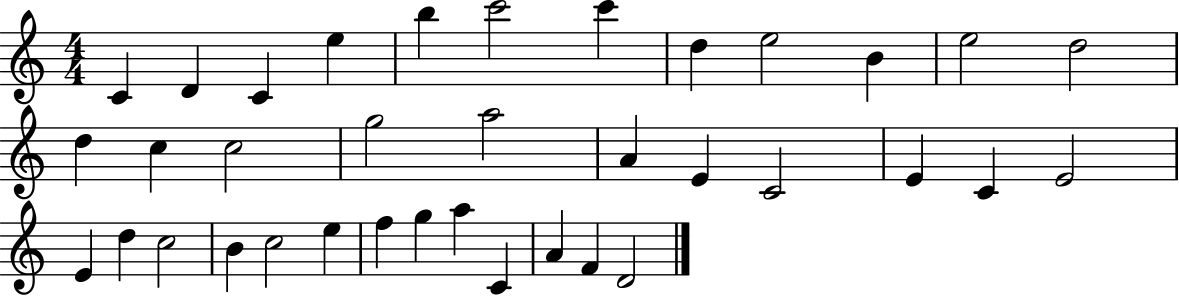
{
  \clef treble
  \numericTimeSignature
  \time 4/4
  \key c \major
  c'4 d'4 c'4 e''4 | b''4 c'''2 c'''4 | d''4 e''2 b'4 | e''2 d''2 | \break d''4 c''4 c''2 | g''2 a''2 | a'4 e'4 c'2 | e'4 c'4 e'2 | \break e'4 d''4 c''2 | b'4 c''2 e''4 | f''4 g''4 a''4 c'4 | a'4 f'4 d'2 | \break \bar "|."
}